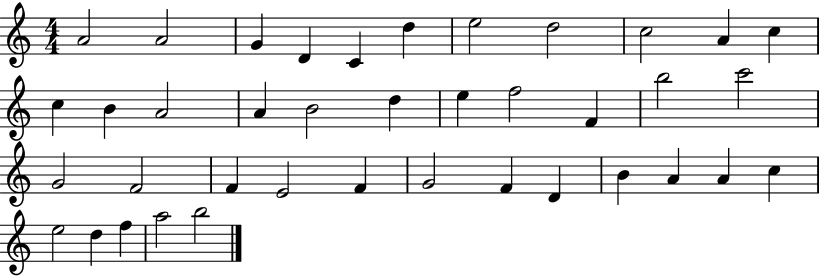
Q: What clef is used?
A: treble